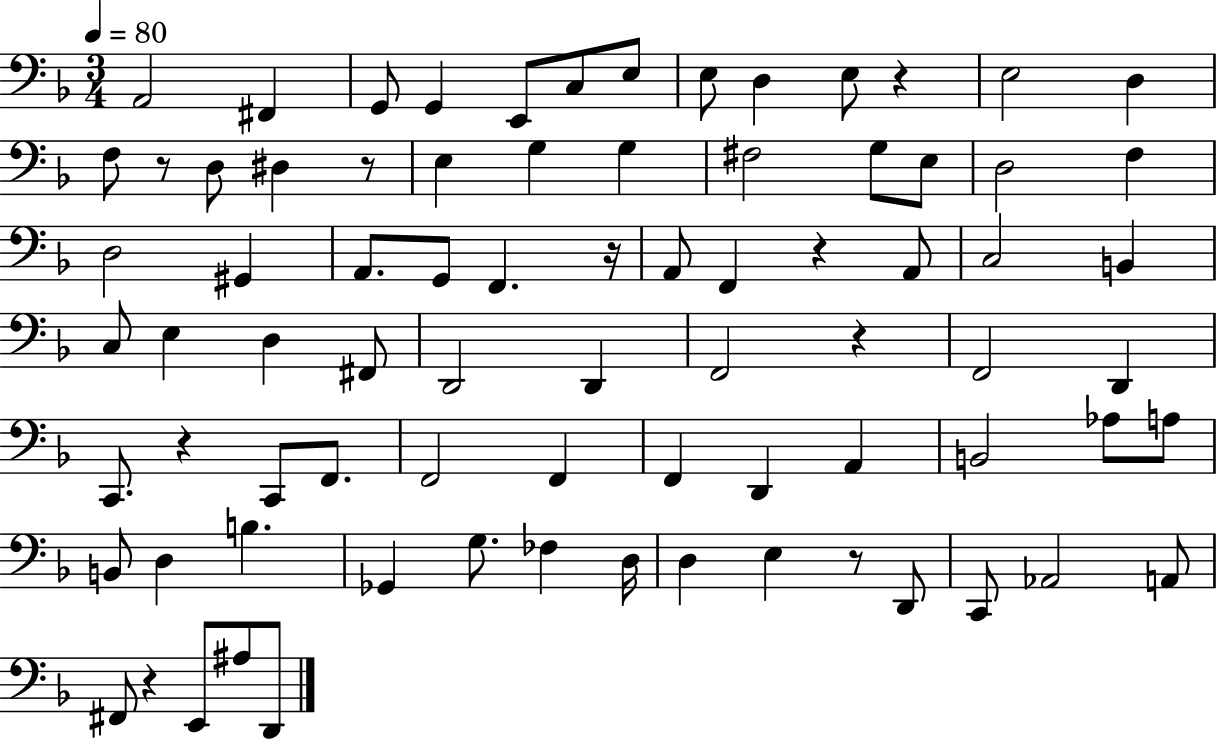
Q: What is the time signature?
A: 3/4